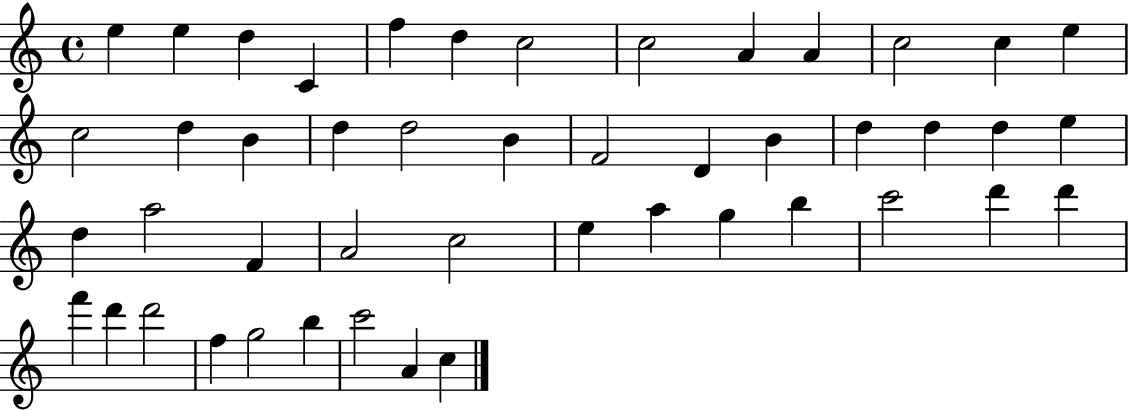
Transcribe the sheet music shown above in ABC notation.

X:1
T:
M:C
L:1/8
K:C
e2 e2 d2 C2 | f2 d2 c4 | c4 A2 A2 | c4 c2 e2 |
c4 d2 B2 | d2 d4 B2 | F4 D2 B2 | d2 d2 d2 e2 |
d2 a4 F2 | A4 c4 | e2 a2 g2 b2 | c'4 d'2 d'2 |
f'2 d'2 d'4 | f2 g4 b2 | c'4 A2 c2 |]